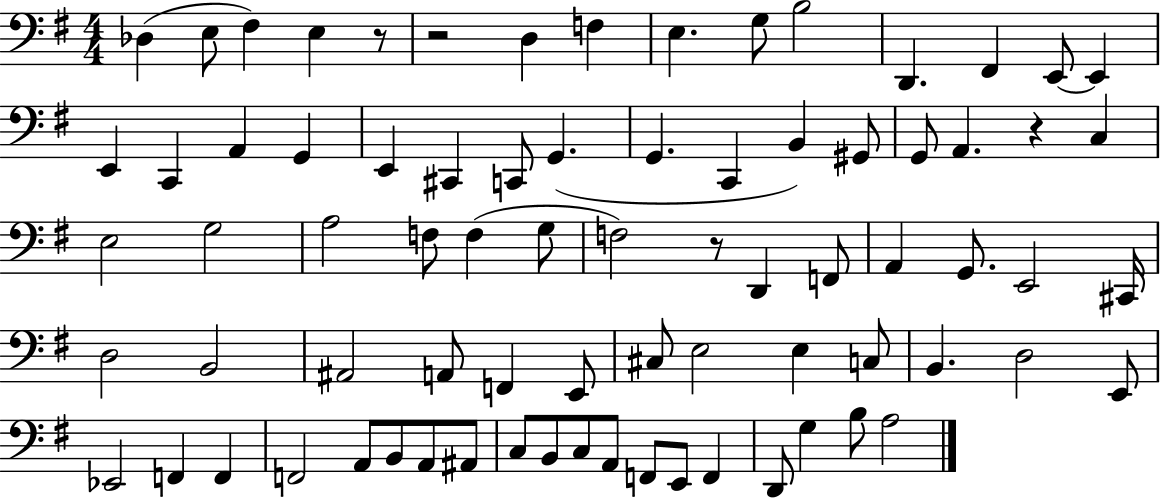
X:1
T:
M:4/4
L:1/8
K:G clef=bass
(_D,2 E, F,2) E,2 z | z4 D,2 =F,2 | E,3 G, B,4 | D,,3 F,,2 E,,- E,,2 |
E,,2 C,,2 A,,2 G,,2 | E,,2 ^C,,2 =C,, (G,,3 | G,,3 C,,2 B,,2) ^G,, | G,, A,,3 z2 C,2 |
E,4 G,4 | A,4 =F, (=F,2 G, | =F,4) z D,,2 =F,, | A,,2 G,,3/2 E,,4 ^C,,/2 |
D,4 B,,4 | ^A,,4 =A,, =F,,2 E,, | ^C, E,4 E,2 =C, | B,,3 D,4 E,, |
_E,,4 =F,,2 =F,,2 | =F,,4 A,, B,, A,, ^A,, | C, B,, C, A,, =F,, E,, =F,,2 | D,, G,2 B, A,4 |]